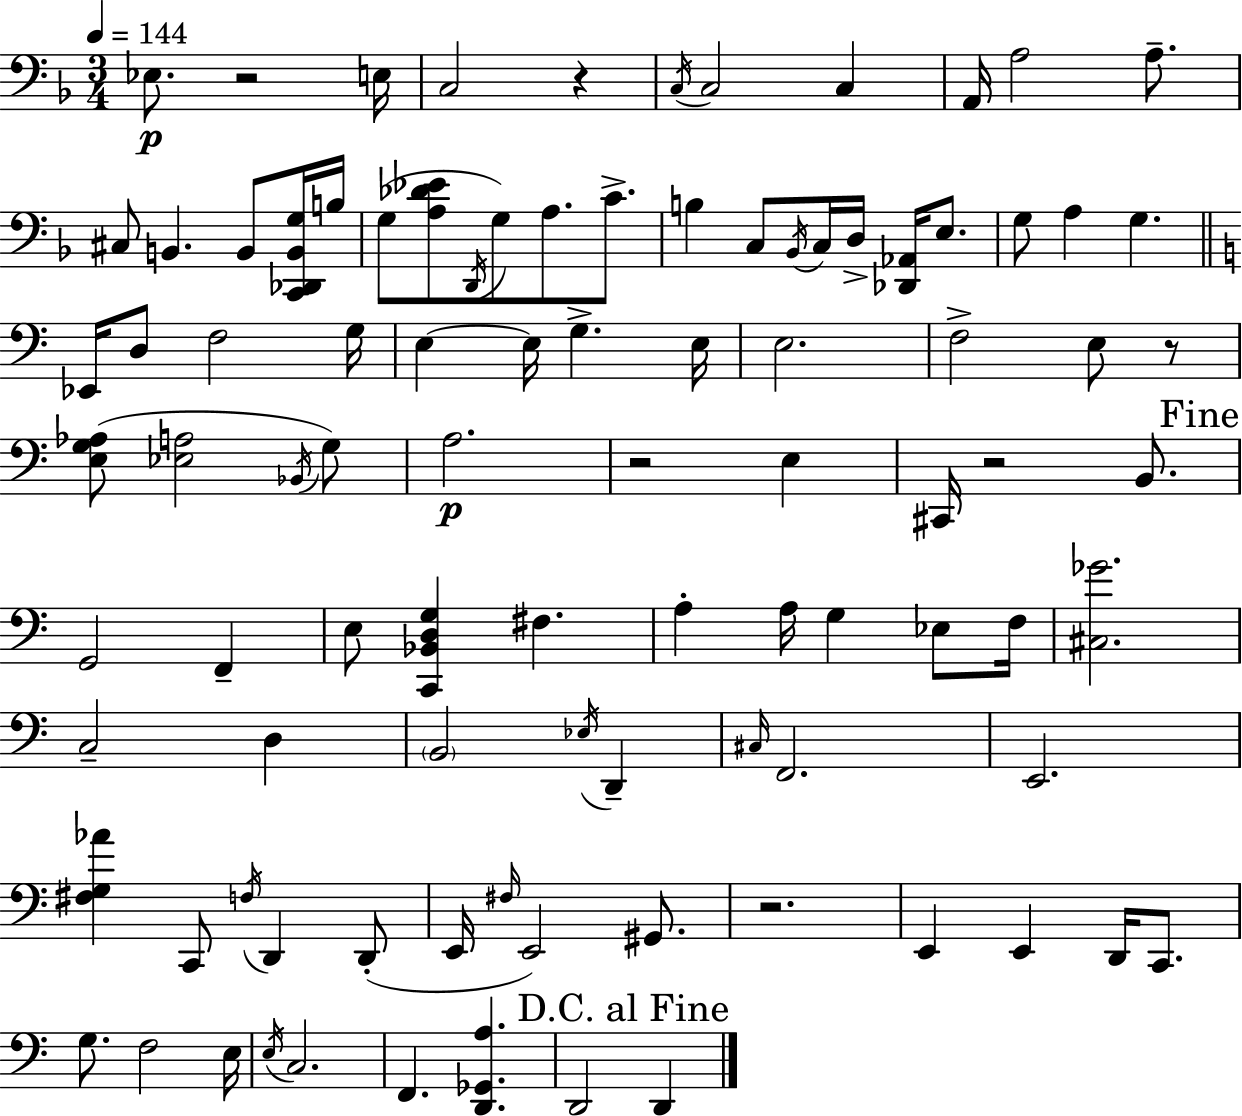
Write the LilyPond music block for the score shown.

{
  \clef bass
  \numericTimeSignature
  \time 3/4
  \key d \minor
  \tempo 4 = 144
  ees8.\p r2 e16 | c2 r4 | \acciaccatura { c16 } c2 c4 | a,16 a2 a8.-- | \break cis8 b,4. b,8 <c, des, b, g>16 b16 | g8( <a des' ees'>8 \acciaccatura { d,16 }) g8 a8. c'8.-> | b4 c8 \acciaccatura { bes,16 } c16 d16-> <des, aes,>16 e8. | g8 a4 g4. | \break \bar "||" \break \key a \minor ees,16 d8 f2 g16 | e4~ e16 g4.-> e16 | e2. | f2-> e8 r8 | \break <e g aes>8( <ees a>2 \acciaccatura { bes,16 } g8) | a2.\p | r2 e4 | cis,16 r2 b,8. | \break \once \override Score.RehearsalMark.break-visibility = #begin-of-line-invisible \once \override Score.RehearsalMark.self-alignment-X = #RIGHT \mark "Fine" g,2 f,4-- | e8 <c, bes, d g>4 fis4. | a4-. a16 g4 ees8 f16 | <cis ges'>2. | \break c2-- d4 | \parenthesize b,2 \acciaccatura { ees16 } d,4-- | \grace { cis16 } f,2. | e,2. | \break <fis g aes'>4 c,8 \acciaccatura { f16 } d,4 d,8-.( | e,16 \grace { fis16 }) e,2 gis,8. | r2. | e,4 e,4 d,16 c,8. | \break g8. f2 e16 | \acciaccatura { e16 } c2. | f,4. <d, ges, a>4. | d,2 d,4 | \break \once \override Score.RehearsalMark.break-visibility = #begin-of-line-invisible \once \override Score.RehearsalMark.self-alignment-X = #RIGHT \mark "D.C. al Fine" \bar "|."
}